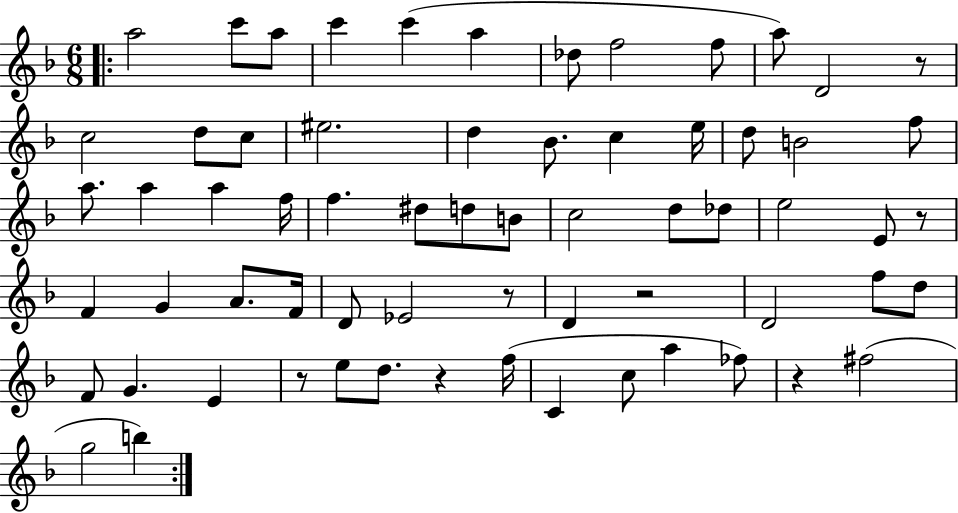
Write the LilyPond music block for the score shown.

{
  \clef treble
  \numericTimeSignature
  \time 6/8
  \key f \major
  \repeat volta 2 { \bar ".|:" a''2 c'''8 a''8 | c'''4 c'''4( a''4 | des''8 f''2 f''8 | a''8) d'2 r8 | \break c''2 d''8 c''8 | eis''2. | d''4 bes'8. c''4 e''16 | d''8 b'2 f''8 | \break a''8. a''4 a''4 f''16 | f''4. dis''8 d''8 b'8 | c''2 d''8 des''8 | e''2 e'8 r8 | \break f'4 g'4 a'8. f'16 | d'8 ees'2 r8 | d'4 r2 | d'2 f''8 d''8 | \break f'8 g'4. e'4 | r8 e''8 d''8. r4 f''16( | c'4 c''8 a''4 fes''8) | r4 fis''2( | \break g''2 b''4) | }
}